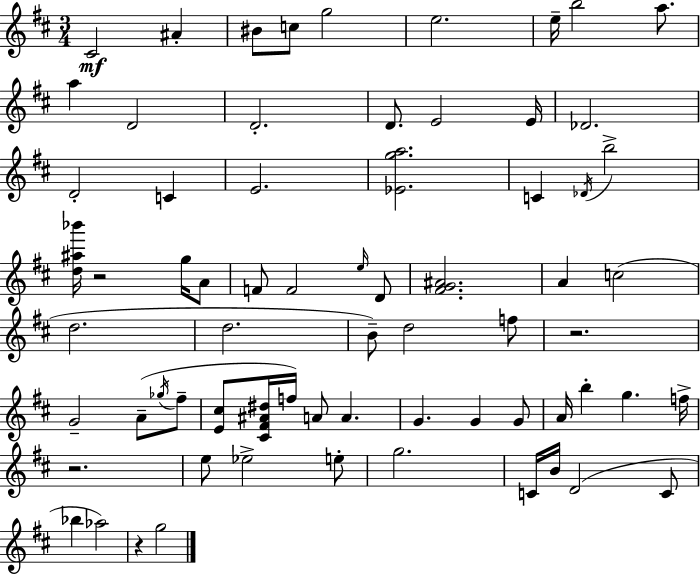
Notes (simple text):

C#4/h A#4/q B#4/e C5/e G5/h E5/h. E5/s B5/h A5/e. A5/q D4/h D4/h. D4/e. E4/h E4/s Db4/h. D4/h C4/q E4/h. [Eb4,G5,A5]/h. C4/q {Db4/s} B5/h [D5,A#5,Bb6]/s R/h G5/s A4/e F4/e F4/h {E5/s} D4/e [F#4,G4,A#4]/h. A4/q C5/h D5/h. D5/h. B4/e D5/h F5/e R/h. G4/h A4/e {Gb5/s} F#5/e [E4,C#5]/e [C#4,F#4,A#4,D#5]/s F5/s A4/e A4/q. G4/q. G4/q G4/e A4/s B5/q G5/q. F5/s R/h. E5/e Eb5/h E5/e G5/h. C4/s B4/s D4/h C4/e Bb5/q Ab5/h R/q G5/h